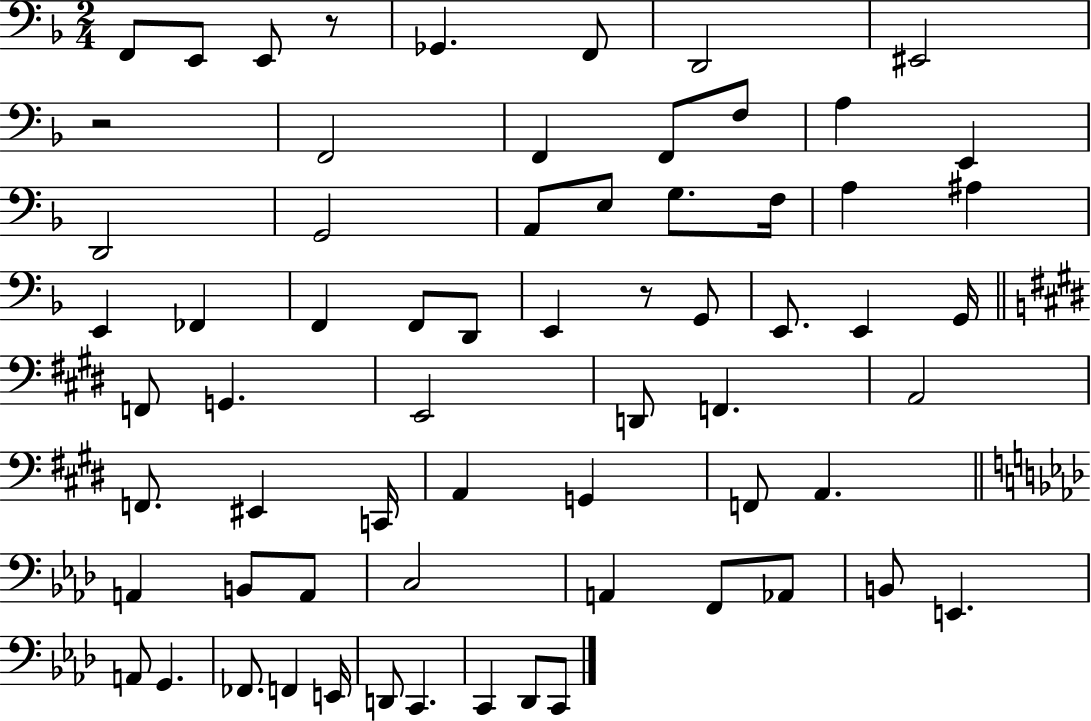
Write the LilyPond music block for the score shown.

{
  \clef bass
  \numericTimeSignature
  \time 2/4
  \key f \major
  f,8 e,8 e,8 r8 | ges,4. f,8 | d,2 | eis,2 | \break r2 | f,2 | f,4 f,8 f8 | a4 e,4 | \break d,2 | g,2 | a,8 e8 g8. f16 | a4 ais4 | \break e,4 fes,4 | f,4 f,8 d,8 | e,4 r8 g,8 | e,8. e,4 g,16 | \break \bar "||" \break \key e \major f,8 g,4. | e,2 | d,8 f,4. | a,2 | \break f,8. eis,4 c,16 | a,4 g,4 | f,8 a,4. | \bar "||" \break \key aes \major a,4 b,8 a,8 | c2 | a,4 f,8 aes,8 | b,8 e,4. | \break a,8 g,4. | fes,8. f,4 e,16 | d,8 c,4. | c,4 des,8 c,8 | \break \bar "|."
}